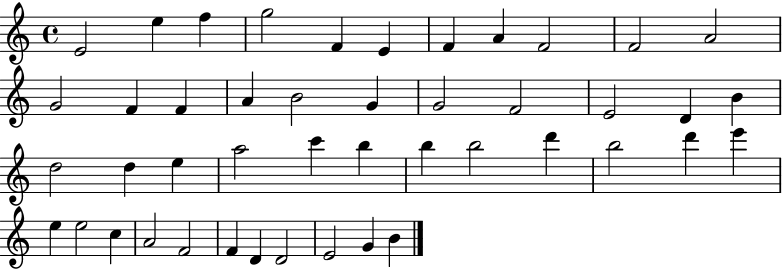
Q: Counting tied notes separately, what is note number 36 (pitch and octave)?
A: E5